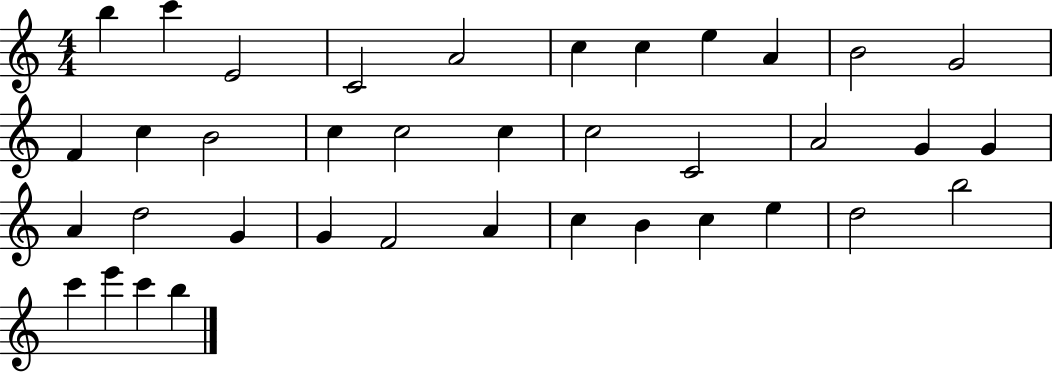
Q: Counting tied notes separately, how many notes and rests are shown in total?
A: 38